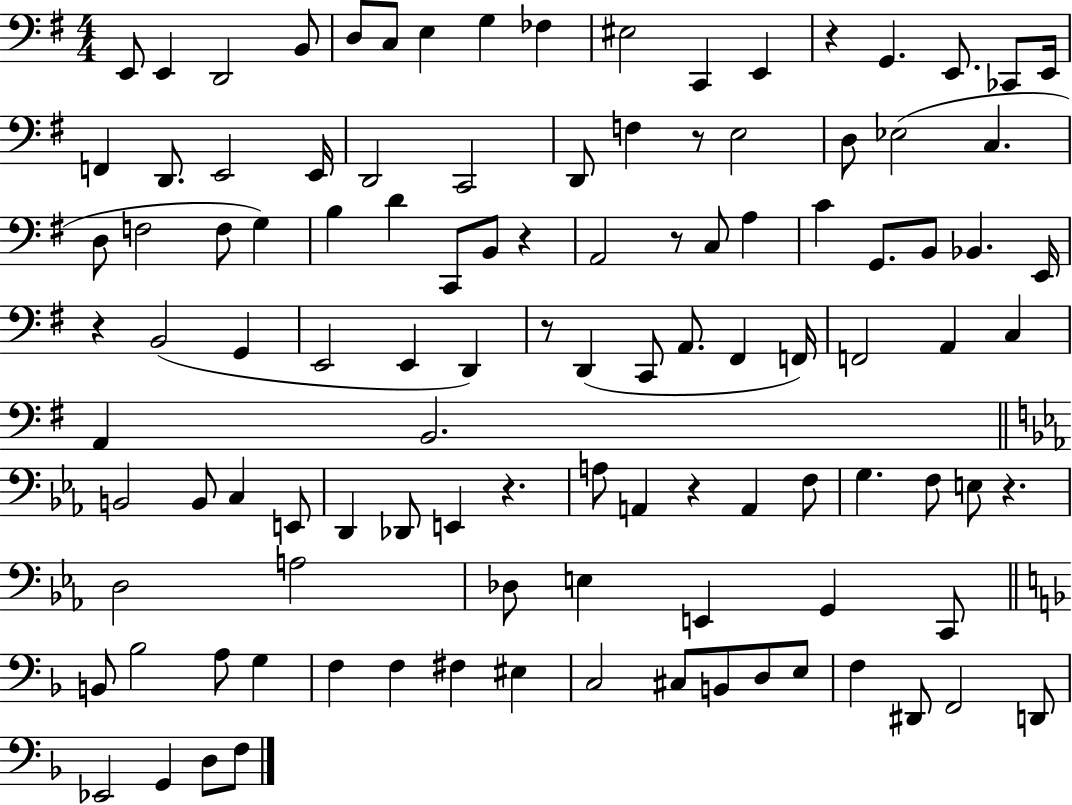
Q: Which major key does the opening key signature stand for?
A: G major